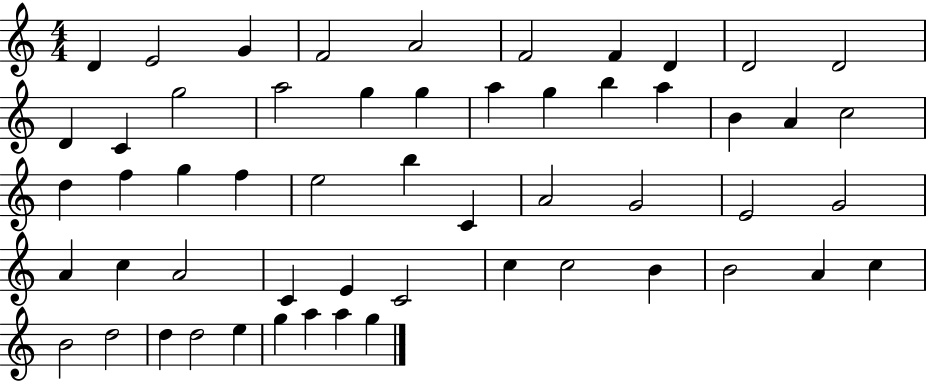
{
  \clef treble
  \numericTimeSignature
  \time 4/4
  \key c \major
  d'4 e'2 g'4 | f'2 a'2 | f'2 f'4 d'4 | d'2 d'2 | \break d'4 c'4 g''2 | a''2 g''4 g''4 | a''4 g''4 b''4 a''4 | b'4 a'4 c''2 | \break d''4 f''4 g''4 f''4 | e''2 b''4 c'4 | a'2 g'2 | e'2 g'2 | \break a'4 c''4 a'2 | c'4 e'4 c'2 | c''4 c''2 b'4 | b'2 a'4 c''4 | \break b'2 d''2 | d''4 d''2 e''4 | g''4 a''4 a''4 g''4 | \bar "|."
}